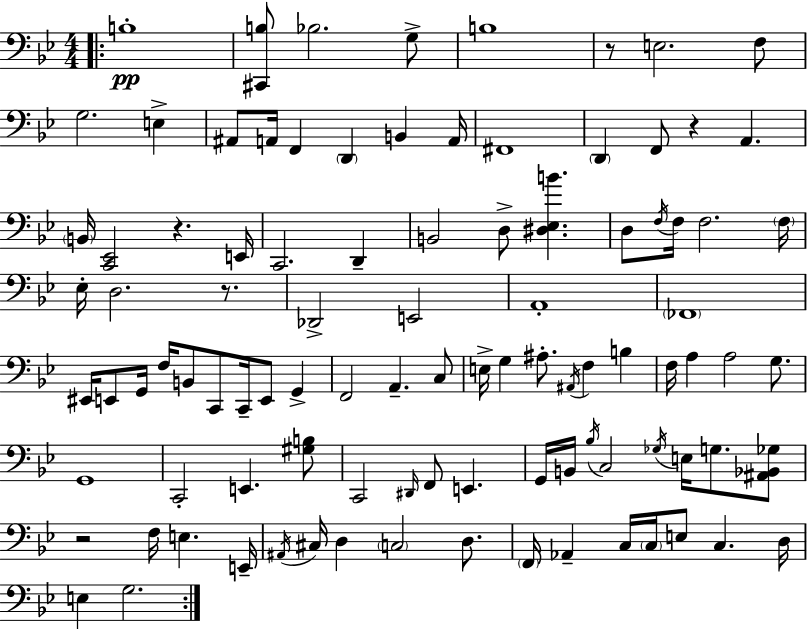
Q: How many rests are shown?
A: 5